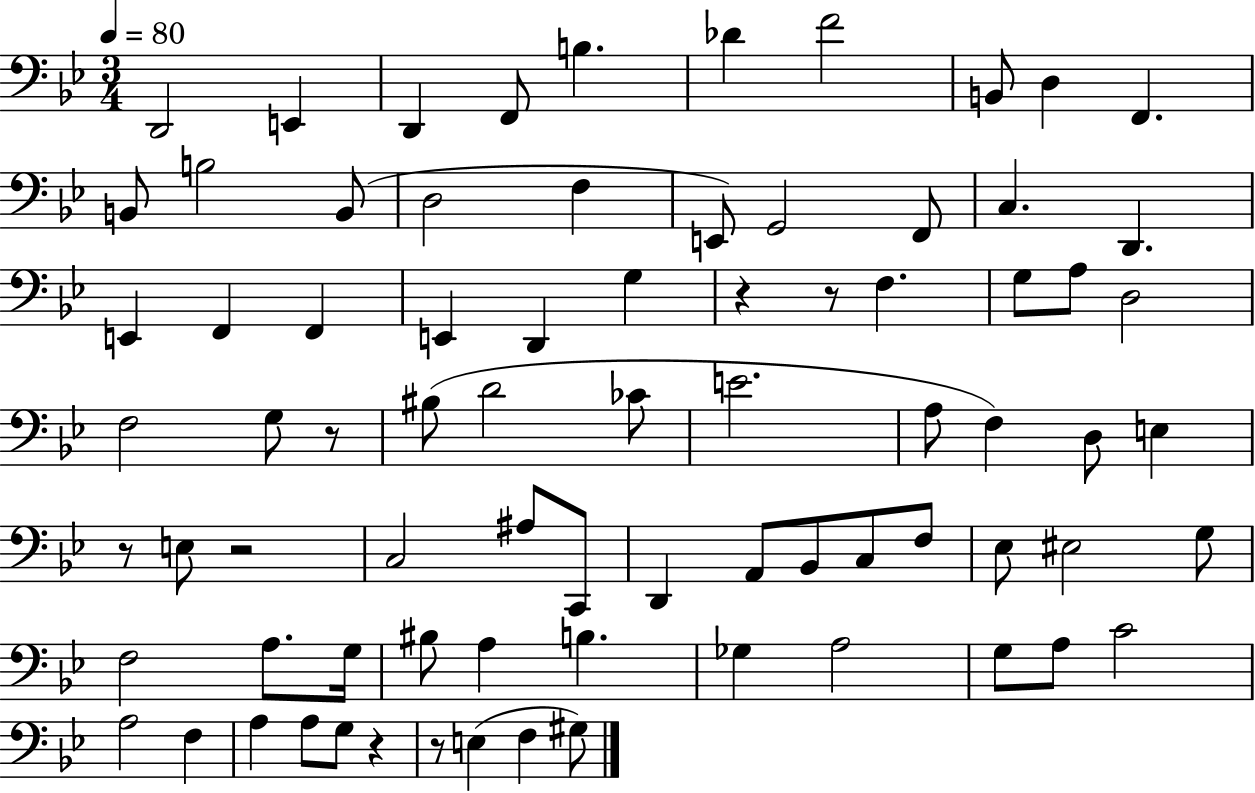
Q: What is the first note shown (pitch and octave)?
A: D2